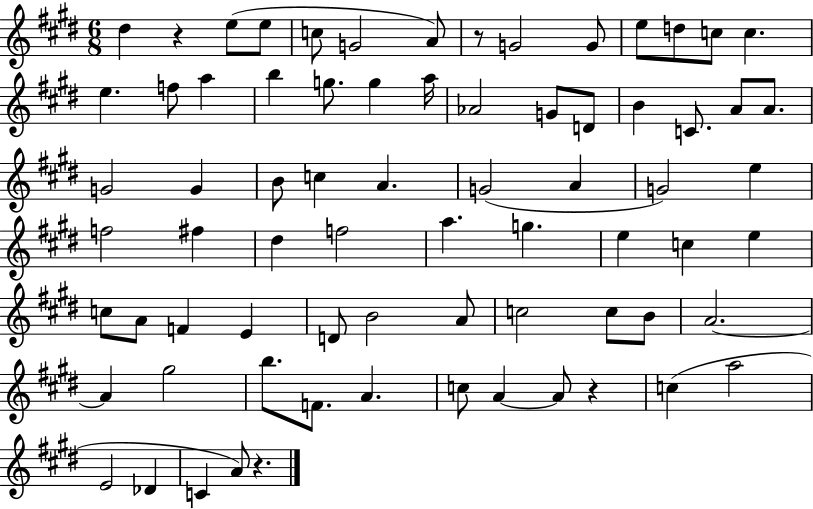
D#5/q R/q E5/e E5/e C5/e G4/h A4/e R/e G4/h G4/e E5/e D5/e C5/e C5/q. E5/q. F5/e A5/q B5/q G5/e. G5/q A5/s Ab4/h G4/e D4/e B4/q C4/e. A4/e A4/e. G4/h G4/q B4/e C5/q A4/q. G4/h A4/q G4/h E5/q F5/h F#5/q D#5/q F5/h A5/q. G5/q. E5/q C5/q E5/q C5/e A4/e F4/q E4/q D4/e B4/h A4/e C5/h C5/e B4/e A4/h. A4/q G#5/h B5/e. F4/e. A4/q. C5/e A4/q A4/e R/q C5/q A5/h E4/h Db4/q C4/q A4/e R/q.